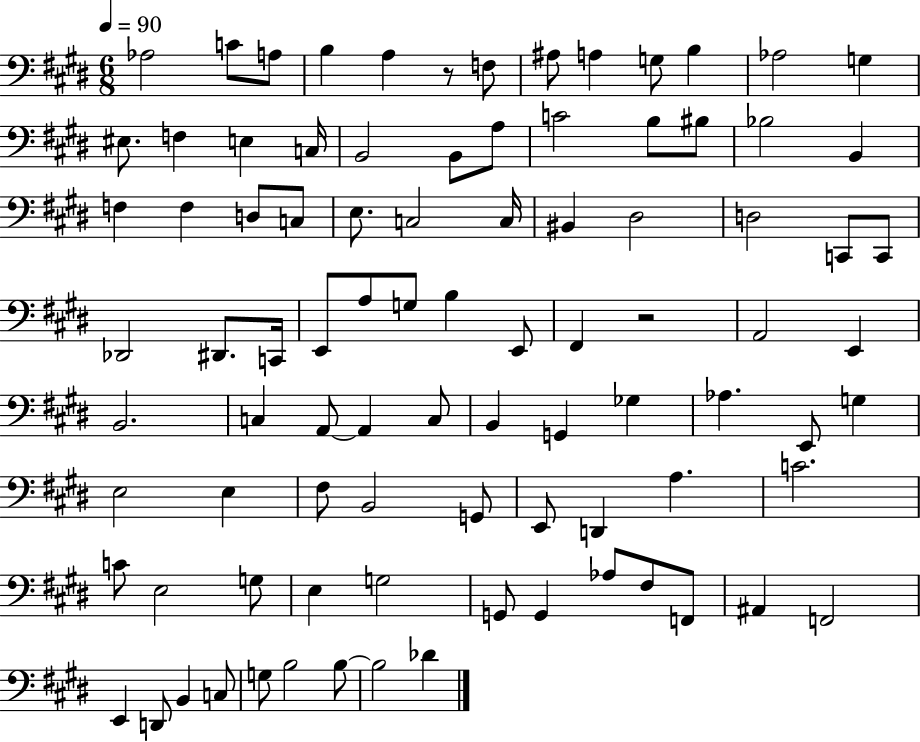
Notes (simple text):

Ab3/h C4/e A3/e B3/q A3/q R/e F3/e A#3/e A3/q G3/e B3/q Ab3/h G3/q E#3/e. F3/q E3/q C3/s B2/h B2/e A3/e C4/h B3/e B#3/e Bb3/h B2/q F3/q F3/q D3/e C3/e E3/e. C3/h C3/s B#2/q D#3/h D3/h C2/e C2/e Db2/h D#2/e. C2/s E2/e A3/e G3/e B3/q E2/e F#2/q R/h A2/h E2/q B2/h. C3/q A2/e A2/q C3/e B2/q G2/q Gb3/q Ab3/q. E2/e G3/q E3/h E3/q F#3/e B2/h G2/e E2/e D2/q A3/q. C4/h. C4/e E3/h G3/e E3/q G3/h G2/e G2/q Ab3/e F#3/e F2/e A#2/q F2/h E2/q D2/e B2/q C3/e G3/e B3/h B3/e B3/h Db4/q